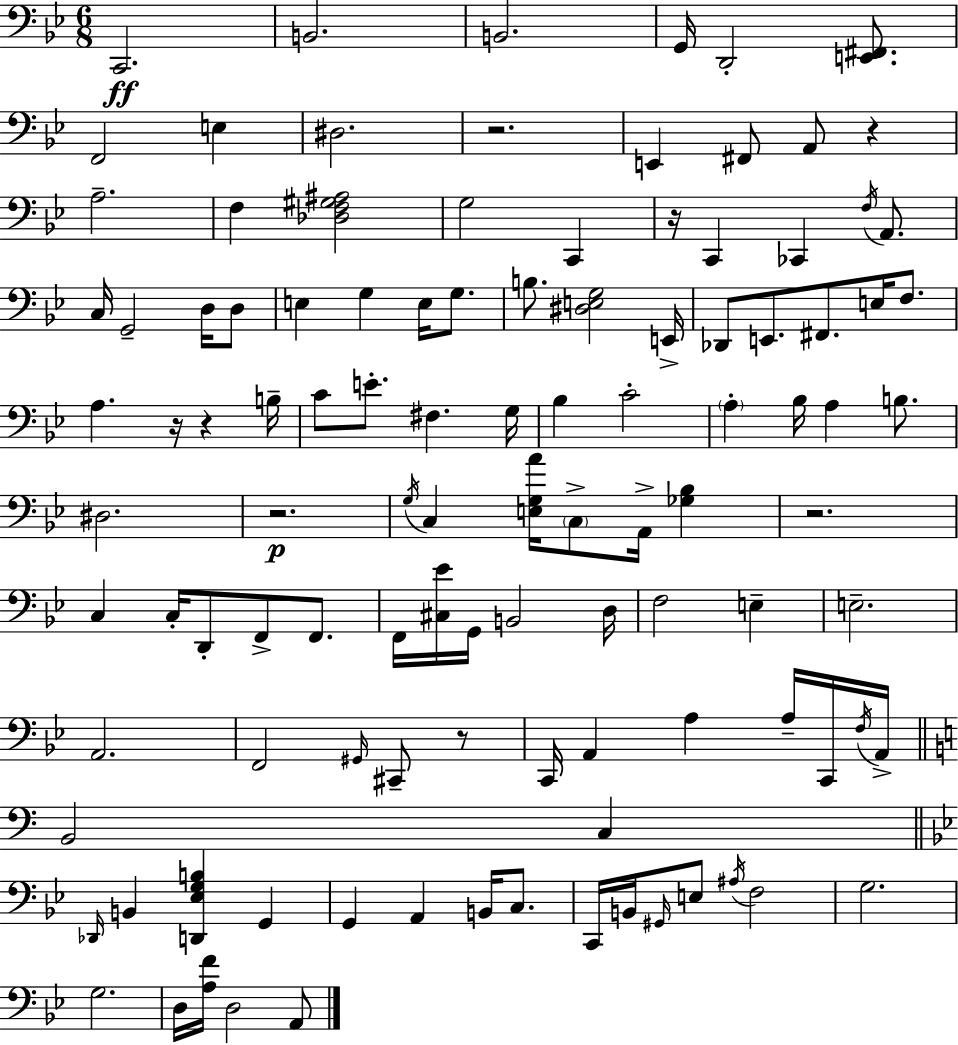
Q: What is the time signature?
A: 6/8